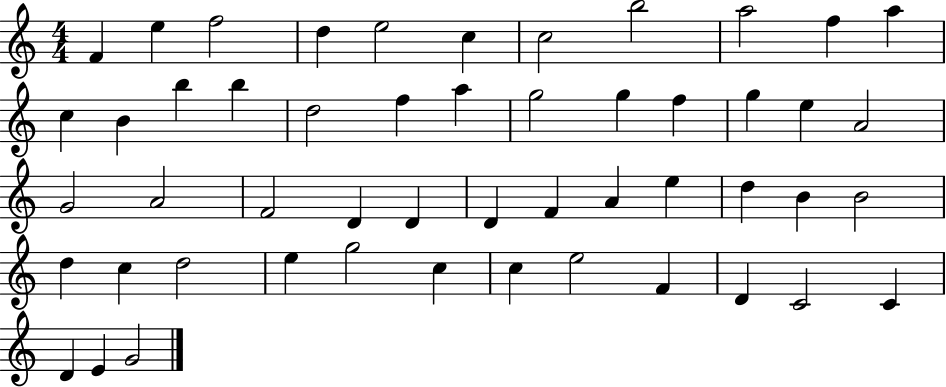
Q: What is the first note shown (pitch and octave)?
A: F4